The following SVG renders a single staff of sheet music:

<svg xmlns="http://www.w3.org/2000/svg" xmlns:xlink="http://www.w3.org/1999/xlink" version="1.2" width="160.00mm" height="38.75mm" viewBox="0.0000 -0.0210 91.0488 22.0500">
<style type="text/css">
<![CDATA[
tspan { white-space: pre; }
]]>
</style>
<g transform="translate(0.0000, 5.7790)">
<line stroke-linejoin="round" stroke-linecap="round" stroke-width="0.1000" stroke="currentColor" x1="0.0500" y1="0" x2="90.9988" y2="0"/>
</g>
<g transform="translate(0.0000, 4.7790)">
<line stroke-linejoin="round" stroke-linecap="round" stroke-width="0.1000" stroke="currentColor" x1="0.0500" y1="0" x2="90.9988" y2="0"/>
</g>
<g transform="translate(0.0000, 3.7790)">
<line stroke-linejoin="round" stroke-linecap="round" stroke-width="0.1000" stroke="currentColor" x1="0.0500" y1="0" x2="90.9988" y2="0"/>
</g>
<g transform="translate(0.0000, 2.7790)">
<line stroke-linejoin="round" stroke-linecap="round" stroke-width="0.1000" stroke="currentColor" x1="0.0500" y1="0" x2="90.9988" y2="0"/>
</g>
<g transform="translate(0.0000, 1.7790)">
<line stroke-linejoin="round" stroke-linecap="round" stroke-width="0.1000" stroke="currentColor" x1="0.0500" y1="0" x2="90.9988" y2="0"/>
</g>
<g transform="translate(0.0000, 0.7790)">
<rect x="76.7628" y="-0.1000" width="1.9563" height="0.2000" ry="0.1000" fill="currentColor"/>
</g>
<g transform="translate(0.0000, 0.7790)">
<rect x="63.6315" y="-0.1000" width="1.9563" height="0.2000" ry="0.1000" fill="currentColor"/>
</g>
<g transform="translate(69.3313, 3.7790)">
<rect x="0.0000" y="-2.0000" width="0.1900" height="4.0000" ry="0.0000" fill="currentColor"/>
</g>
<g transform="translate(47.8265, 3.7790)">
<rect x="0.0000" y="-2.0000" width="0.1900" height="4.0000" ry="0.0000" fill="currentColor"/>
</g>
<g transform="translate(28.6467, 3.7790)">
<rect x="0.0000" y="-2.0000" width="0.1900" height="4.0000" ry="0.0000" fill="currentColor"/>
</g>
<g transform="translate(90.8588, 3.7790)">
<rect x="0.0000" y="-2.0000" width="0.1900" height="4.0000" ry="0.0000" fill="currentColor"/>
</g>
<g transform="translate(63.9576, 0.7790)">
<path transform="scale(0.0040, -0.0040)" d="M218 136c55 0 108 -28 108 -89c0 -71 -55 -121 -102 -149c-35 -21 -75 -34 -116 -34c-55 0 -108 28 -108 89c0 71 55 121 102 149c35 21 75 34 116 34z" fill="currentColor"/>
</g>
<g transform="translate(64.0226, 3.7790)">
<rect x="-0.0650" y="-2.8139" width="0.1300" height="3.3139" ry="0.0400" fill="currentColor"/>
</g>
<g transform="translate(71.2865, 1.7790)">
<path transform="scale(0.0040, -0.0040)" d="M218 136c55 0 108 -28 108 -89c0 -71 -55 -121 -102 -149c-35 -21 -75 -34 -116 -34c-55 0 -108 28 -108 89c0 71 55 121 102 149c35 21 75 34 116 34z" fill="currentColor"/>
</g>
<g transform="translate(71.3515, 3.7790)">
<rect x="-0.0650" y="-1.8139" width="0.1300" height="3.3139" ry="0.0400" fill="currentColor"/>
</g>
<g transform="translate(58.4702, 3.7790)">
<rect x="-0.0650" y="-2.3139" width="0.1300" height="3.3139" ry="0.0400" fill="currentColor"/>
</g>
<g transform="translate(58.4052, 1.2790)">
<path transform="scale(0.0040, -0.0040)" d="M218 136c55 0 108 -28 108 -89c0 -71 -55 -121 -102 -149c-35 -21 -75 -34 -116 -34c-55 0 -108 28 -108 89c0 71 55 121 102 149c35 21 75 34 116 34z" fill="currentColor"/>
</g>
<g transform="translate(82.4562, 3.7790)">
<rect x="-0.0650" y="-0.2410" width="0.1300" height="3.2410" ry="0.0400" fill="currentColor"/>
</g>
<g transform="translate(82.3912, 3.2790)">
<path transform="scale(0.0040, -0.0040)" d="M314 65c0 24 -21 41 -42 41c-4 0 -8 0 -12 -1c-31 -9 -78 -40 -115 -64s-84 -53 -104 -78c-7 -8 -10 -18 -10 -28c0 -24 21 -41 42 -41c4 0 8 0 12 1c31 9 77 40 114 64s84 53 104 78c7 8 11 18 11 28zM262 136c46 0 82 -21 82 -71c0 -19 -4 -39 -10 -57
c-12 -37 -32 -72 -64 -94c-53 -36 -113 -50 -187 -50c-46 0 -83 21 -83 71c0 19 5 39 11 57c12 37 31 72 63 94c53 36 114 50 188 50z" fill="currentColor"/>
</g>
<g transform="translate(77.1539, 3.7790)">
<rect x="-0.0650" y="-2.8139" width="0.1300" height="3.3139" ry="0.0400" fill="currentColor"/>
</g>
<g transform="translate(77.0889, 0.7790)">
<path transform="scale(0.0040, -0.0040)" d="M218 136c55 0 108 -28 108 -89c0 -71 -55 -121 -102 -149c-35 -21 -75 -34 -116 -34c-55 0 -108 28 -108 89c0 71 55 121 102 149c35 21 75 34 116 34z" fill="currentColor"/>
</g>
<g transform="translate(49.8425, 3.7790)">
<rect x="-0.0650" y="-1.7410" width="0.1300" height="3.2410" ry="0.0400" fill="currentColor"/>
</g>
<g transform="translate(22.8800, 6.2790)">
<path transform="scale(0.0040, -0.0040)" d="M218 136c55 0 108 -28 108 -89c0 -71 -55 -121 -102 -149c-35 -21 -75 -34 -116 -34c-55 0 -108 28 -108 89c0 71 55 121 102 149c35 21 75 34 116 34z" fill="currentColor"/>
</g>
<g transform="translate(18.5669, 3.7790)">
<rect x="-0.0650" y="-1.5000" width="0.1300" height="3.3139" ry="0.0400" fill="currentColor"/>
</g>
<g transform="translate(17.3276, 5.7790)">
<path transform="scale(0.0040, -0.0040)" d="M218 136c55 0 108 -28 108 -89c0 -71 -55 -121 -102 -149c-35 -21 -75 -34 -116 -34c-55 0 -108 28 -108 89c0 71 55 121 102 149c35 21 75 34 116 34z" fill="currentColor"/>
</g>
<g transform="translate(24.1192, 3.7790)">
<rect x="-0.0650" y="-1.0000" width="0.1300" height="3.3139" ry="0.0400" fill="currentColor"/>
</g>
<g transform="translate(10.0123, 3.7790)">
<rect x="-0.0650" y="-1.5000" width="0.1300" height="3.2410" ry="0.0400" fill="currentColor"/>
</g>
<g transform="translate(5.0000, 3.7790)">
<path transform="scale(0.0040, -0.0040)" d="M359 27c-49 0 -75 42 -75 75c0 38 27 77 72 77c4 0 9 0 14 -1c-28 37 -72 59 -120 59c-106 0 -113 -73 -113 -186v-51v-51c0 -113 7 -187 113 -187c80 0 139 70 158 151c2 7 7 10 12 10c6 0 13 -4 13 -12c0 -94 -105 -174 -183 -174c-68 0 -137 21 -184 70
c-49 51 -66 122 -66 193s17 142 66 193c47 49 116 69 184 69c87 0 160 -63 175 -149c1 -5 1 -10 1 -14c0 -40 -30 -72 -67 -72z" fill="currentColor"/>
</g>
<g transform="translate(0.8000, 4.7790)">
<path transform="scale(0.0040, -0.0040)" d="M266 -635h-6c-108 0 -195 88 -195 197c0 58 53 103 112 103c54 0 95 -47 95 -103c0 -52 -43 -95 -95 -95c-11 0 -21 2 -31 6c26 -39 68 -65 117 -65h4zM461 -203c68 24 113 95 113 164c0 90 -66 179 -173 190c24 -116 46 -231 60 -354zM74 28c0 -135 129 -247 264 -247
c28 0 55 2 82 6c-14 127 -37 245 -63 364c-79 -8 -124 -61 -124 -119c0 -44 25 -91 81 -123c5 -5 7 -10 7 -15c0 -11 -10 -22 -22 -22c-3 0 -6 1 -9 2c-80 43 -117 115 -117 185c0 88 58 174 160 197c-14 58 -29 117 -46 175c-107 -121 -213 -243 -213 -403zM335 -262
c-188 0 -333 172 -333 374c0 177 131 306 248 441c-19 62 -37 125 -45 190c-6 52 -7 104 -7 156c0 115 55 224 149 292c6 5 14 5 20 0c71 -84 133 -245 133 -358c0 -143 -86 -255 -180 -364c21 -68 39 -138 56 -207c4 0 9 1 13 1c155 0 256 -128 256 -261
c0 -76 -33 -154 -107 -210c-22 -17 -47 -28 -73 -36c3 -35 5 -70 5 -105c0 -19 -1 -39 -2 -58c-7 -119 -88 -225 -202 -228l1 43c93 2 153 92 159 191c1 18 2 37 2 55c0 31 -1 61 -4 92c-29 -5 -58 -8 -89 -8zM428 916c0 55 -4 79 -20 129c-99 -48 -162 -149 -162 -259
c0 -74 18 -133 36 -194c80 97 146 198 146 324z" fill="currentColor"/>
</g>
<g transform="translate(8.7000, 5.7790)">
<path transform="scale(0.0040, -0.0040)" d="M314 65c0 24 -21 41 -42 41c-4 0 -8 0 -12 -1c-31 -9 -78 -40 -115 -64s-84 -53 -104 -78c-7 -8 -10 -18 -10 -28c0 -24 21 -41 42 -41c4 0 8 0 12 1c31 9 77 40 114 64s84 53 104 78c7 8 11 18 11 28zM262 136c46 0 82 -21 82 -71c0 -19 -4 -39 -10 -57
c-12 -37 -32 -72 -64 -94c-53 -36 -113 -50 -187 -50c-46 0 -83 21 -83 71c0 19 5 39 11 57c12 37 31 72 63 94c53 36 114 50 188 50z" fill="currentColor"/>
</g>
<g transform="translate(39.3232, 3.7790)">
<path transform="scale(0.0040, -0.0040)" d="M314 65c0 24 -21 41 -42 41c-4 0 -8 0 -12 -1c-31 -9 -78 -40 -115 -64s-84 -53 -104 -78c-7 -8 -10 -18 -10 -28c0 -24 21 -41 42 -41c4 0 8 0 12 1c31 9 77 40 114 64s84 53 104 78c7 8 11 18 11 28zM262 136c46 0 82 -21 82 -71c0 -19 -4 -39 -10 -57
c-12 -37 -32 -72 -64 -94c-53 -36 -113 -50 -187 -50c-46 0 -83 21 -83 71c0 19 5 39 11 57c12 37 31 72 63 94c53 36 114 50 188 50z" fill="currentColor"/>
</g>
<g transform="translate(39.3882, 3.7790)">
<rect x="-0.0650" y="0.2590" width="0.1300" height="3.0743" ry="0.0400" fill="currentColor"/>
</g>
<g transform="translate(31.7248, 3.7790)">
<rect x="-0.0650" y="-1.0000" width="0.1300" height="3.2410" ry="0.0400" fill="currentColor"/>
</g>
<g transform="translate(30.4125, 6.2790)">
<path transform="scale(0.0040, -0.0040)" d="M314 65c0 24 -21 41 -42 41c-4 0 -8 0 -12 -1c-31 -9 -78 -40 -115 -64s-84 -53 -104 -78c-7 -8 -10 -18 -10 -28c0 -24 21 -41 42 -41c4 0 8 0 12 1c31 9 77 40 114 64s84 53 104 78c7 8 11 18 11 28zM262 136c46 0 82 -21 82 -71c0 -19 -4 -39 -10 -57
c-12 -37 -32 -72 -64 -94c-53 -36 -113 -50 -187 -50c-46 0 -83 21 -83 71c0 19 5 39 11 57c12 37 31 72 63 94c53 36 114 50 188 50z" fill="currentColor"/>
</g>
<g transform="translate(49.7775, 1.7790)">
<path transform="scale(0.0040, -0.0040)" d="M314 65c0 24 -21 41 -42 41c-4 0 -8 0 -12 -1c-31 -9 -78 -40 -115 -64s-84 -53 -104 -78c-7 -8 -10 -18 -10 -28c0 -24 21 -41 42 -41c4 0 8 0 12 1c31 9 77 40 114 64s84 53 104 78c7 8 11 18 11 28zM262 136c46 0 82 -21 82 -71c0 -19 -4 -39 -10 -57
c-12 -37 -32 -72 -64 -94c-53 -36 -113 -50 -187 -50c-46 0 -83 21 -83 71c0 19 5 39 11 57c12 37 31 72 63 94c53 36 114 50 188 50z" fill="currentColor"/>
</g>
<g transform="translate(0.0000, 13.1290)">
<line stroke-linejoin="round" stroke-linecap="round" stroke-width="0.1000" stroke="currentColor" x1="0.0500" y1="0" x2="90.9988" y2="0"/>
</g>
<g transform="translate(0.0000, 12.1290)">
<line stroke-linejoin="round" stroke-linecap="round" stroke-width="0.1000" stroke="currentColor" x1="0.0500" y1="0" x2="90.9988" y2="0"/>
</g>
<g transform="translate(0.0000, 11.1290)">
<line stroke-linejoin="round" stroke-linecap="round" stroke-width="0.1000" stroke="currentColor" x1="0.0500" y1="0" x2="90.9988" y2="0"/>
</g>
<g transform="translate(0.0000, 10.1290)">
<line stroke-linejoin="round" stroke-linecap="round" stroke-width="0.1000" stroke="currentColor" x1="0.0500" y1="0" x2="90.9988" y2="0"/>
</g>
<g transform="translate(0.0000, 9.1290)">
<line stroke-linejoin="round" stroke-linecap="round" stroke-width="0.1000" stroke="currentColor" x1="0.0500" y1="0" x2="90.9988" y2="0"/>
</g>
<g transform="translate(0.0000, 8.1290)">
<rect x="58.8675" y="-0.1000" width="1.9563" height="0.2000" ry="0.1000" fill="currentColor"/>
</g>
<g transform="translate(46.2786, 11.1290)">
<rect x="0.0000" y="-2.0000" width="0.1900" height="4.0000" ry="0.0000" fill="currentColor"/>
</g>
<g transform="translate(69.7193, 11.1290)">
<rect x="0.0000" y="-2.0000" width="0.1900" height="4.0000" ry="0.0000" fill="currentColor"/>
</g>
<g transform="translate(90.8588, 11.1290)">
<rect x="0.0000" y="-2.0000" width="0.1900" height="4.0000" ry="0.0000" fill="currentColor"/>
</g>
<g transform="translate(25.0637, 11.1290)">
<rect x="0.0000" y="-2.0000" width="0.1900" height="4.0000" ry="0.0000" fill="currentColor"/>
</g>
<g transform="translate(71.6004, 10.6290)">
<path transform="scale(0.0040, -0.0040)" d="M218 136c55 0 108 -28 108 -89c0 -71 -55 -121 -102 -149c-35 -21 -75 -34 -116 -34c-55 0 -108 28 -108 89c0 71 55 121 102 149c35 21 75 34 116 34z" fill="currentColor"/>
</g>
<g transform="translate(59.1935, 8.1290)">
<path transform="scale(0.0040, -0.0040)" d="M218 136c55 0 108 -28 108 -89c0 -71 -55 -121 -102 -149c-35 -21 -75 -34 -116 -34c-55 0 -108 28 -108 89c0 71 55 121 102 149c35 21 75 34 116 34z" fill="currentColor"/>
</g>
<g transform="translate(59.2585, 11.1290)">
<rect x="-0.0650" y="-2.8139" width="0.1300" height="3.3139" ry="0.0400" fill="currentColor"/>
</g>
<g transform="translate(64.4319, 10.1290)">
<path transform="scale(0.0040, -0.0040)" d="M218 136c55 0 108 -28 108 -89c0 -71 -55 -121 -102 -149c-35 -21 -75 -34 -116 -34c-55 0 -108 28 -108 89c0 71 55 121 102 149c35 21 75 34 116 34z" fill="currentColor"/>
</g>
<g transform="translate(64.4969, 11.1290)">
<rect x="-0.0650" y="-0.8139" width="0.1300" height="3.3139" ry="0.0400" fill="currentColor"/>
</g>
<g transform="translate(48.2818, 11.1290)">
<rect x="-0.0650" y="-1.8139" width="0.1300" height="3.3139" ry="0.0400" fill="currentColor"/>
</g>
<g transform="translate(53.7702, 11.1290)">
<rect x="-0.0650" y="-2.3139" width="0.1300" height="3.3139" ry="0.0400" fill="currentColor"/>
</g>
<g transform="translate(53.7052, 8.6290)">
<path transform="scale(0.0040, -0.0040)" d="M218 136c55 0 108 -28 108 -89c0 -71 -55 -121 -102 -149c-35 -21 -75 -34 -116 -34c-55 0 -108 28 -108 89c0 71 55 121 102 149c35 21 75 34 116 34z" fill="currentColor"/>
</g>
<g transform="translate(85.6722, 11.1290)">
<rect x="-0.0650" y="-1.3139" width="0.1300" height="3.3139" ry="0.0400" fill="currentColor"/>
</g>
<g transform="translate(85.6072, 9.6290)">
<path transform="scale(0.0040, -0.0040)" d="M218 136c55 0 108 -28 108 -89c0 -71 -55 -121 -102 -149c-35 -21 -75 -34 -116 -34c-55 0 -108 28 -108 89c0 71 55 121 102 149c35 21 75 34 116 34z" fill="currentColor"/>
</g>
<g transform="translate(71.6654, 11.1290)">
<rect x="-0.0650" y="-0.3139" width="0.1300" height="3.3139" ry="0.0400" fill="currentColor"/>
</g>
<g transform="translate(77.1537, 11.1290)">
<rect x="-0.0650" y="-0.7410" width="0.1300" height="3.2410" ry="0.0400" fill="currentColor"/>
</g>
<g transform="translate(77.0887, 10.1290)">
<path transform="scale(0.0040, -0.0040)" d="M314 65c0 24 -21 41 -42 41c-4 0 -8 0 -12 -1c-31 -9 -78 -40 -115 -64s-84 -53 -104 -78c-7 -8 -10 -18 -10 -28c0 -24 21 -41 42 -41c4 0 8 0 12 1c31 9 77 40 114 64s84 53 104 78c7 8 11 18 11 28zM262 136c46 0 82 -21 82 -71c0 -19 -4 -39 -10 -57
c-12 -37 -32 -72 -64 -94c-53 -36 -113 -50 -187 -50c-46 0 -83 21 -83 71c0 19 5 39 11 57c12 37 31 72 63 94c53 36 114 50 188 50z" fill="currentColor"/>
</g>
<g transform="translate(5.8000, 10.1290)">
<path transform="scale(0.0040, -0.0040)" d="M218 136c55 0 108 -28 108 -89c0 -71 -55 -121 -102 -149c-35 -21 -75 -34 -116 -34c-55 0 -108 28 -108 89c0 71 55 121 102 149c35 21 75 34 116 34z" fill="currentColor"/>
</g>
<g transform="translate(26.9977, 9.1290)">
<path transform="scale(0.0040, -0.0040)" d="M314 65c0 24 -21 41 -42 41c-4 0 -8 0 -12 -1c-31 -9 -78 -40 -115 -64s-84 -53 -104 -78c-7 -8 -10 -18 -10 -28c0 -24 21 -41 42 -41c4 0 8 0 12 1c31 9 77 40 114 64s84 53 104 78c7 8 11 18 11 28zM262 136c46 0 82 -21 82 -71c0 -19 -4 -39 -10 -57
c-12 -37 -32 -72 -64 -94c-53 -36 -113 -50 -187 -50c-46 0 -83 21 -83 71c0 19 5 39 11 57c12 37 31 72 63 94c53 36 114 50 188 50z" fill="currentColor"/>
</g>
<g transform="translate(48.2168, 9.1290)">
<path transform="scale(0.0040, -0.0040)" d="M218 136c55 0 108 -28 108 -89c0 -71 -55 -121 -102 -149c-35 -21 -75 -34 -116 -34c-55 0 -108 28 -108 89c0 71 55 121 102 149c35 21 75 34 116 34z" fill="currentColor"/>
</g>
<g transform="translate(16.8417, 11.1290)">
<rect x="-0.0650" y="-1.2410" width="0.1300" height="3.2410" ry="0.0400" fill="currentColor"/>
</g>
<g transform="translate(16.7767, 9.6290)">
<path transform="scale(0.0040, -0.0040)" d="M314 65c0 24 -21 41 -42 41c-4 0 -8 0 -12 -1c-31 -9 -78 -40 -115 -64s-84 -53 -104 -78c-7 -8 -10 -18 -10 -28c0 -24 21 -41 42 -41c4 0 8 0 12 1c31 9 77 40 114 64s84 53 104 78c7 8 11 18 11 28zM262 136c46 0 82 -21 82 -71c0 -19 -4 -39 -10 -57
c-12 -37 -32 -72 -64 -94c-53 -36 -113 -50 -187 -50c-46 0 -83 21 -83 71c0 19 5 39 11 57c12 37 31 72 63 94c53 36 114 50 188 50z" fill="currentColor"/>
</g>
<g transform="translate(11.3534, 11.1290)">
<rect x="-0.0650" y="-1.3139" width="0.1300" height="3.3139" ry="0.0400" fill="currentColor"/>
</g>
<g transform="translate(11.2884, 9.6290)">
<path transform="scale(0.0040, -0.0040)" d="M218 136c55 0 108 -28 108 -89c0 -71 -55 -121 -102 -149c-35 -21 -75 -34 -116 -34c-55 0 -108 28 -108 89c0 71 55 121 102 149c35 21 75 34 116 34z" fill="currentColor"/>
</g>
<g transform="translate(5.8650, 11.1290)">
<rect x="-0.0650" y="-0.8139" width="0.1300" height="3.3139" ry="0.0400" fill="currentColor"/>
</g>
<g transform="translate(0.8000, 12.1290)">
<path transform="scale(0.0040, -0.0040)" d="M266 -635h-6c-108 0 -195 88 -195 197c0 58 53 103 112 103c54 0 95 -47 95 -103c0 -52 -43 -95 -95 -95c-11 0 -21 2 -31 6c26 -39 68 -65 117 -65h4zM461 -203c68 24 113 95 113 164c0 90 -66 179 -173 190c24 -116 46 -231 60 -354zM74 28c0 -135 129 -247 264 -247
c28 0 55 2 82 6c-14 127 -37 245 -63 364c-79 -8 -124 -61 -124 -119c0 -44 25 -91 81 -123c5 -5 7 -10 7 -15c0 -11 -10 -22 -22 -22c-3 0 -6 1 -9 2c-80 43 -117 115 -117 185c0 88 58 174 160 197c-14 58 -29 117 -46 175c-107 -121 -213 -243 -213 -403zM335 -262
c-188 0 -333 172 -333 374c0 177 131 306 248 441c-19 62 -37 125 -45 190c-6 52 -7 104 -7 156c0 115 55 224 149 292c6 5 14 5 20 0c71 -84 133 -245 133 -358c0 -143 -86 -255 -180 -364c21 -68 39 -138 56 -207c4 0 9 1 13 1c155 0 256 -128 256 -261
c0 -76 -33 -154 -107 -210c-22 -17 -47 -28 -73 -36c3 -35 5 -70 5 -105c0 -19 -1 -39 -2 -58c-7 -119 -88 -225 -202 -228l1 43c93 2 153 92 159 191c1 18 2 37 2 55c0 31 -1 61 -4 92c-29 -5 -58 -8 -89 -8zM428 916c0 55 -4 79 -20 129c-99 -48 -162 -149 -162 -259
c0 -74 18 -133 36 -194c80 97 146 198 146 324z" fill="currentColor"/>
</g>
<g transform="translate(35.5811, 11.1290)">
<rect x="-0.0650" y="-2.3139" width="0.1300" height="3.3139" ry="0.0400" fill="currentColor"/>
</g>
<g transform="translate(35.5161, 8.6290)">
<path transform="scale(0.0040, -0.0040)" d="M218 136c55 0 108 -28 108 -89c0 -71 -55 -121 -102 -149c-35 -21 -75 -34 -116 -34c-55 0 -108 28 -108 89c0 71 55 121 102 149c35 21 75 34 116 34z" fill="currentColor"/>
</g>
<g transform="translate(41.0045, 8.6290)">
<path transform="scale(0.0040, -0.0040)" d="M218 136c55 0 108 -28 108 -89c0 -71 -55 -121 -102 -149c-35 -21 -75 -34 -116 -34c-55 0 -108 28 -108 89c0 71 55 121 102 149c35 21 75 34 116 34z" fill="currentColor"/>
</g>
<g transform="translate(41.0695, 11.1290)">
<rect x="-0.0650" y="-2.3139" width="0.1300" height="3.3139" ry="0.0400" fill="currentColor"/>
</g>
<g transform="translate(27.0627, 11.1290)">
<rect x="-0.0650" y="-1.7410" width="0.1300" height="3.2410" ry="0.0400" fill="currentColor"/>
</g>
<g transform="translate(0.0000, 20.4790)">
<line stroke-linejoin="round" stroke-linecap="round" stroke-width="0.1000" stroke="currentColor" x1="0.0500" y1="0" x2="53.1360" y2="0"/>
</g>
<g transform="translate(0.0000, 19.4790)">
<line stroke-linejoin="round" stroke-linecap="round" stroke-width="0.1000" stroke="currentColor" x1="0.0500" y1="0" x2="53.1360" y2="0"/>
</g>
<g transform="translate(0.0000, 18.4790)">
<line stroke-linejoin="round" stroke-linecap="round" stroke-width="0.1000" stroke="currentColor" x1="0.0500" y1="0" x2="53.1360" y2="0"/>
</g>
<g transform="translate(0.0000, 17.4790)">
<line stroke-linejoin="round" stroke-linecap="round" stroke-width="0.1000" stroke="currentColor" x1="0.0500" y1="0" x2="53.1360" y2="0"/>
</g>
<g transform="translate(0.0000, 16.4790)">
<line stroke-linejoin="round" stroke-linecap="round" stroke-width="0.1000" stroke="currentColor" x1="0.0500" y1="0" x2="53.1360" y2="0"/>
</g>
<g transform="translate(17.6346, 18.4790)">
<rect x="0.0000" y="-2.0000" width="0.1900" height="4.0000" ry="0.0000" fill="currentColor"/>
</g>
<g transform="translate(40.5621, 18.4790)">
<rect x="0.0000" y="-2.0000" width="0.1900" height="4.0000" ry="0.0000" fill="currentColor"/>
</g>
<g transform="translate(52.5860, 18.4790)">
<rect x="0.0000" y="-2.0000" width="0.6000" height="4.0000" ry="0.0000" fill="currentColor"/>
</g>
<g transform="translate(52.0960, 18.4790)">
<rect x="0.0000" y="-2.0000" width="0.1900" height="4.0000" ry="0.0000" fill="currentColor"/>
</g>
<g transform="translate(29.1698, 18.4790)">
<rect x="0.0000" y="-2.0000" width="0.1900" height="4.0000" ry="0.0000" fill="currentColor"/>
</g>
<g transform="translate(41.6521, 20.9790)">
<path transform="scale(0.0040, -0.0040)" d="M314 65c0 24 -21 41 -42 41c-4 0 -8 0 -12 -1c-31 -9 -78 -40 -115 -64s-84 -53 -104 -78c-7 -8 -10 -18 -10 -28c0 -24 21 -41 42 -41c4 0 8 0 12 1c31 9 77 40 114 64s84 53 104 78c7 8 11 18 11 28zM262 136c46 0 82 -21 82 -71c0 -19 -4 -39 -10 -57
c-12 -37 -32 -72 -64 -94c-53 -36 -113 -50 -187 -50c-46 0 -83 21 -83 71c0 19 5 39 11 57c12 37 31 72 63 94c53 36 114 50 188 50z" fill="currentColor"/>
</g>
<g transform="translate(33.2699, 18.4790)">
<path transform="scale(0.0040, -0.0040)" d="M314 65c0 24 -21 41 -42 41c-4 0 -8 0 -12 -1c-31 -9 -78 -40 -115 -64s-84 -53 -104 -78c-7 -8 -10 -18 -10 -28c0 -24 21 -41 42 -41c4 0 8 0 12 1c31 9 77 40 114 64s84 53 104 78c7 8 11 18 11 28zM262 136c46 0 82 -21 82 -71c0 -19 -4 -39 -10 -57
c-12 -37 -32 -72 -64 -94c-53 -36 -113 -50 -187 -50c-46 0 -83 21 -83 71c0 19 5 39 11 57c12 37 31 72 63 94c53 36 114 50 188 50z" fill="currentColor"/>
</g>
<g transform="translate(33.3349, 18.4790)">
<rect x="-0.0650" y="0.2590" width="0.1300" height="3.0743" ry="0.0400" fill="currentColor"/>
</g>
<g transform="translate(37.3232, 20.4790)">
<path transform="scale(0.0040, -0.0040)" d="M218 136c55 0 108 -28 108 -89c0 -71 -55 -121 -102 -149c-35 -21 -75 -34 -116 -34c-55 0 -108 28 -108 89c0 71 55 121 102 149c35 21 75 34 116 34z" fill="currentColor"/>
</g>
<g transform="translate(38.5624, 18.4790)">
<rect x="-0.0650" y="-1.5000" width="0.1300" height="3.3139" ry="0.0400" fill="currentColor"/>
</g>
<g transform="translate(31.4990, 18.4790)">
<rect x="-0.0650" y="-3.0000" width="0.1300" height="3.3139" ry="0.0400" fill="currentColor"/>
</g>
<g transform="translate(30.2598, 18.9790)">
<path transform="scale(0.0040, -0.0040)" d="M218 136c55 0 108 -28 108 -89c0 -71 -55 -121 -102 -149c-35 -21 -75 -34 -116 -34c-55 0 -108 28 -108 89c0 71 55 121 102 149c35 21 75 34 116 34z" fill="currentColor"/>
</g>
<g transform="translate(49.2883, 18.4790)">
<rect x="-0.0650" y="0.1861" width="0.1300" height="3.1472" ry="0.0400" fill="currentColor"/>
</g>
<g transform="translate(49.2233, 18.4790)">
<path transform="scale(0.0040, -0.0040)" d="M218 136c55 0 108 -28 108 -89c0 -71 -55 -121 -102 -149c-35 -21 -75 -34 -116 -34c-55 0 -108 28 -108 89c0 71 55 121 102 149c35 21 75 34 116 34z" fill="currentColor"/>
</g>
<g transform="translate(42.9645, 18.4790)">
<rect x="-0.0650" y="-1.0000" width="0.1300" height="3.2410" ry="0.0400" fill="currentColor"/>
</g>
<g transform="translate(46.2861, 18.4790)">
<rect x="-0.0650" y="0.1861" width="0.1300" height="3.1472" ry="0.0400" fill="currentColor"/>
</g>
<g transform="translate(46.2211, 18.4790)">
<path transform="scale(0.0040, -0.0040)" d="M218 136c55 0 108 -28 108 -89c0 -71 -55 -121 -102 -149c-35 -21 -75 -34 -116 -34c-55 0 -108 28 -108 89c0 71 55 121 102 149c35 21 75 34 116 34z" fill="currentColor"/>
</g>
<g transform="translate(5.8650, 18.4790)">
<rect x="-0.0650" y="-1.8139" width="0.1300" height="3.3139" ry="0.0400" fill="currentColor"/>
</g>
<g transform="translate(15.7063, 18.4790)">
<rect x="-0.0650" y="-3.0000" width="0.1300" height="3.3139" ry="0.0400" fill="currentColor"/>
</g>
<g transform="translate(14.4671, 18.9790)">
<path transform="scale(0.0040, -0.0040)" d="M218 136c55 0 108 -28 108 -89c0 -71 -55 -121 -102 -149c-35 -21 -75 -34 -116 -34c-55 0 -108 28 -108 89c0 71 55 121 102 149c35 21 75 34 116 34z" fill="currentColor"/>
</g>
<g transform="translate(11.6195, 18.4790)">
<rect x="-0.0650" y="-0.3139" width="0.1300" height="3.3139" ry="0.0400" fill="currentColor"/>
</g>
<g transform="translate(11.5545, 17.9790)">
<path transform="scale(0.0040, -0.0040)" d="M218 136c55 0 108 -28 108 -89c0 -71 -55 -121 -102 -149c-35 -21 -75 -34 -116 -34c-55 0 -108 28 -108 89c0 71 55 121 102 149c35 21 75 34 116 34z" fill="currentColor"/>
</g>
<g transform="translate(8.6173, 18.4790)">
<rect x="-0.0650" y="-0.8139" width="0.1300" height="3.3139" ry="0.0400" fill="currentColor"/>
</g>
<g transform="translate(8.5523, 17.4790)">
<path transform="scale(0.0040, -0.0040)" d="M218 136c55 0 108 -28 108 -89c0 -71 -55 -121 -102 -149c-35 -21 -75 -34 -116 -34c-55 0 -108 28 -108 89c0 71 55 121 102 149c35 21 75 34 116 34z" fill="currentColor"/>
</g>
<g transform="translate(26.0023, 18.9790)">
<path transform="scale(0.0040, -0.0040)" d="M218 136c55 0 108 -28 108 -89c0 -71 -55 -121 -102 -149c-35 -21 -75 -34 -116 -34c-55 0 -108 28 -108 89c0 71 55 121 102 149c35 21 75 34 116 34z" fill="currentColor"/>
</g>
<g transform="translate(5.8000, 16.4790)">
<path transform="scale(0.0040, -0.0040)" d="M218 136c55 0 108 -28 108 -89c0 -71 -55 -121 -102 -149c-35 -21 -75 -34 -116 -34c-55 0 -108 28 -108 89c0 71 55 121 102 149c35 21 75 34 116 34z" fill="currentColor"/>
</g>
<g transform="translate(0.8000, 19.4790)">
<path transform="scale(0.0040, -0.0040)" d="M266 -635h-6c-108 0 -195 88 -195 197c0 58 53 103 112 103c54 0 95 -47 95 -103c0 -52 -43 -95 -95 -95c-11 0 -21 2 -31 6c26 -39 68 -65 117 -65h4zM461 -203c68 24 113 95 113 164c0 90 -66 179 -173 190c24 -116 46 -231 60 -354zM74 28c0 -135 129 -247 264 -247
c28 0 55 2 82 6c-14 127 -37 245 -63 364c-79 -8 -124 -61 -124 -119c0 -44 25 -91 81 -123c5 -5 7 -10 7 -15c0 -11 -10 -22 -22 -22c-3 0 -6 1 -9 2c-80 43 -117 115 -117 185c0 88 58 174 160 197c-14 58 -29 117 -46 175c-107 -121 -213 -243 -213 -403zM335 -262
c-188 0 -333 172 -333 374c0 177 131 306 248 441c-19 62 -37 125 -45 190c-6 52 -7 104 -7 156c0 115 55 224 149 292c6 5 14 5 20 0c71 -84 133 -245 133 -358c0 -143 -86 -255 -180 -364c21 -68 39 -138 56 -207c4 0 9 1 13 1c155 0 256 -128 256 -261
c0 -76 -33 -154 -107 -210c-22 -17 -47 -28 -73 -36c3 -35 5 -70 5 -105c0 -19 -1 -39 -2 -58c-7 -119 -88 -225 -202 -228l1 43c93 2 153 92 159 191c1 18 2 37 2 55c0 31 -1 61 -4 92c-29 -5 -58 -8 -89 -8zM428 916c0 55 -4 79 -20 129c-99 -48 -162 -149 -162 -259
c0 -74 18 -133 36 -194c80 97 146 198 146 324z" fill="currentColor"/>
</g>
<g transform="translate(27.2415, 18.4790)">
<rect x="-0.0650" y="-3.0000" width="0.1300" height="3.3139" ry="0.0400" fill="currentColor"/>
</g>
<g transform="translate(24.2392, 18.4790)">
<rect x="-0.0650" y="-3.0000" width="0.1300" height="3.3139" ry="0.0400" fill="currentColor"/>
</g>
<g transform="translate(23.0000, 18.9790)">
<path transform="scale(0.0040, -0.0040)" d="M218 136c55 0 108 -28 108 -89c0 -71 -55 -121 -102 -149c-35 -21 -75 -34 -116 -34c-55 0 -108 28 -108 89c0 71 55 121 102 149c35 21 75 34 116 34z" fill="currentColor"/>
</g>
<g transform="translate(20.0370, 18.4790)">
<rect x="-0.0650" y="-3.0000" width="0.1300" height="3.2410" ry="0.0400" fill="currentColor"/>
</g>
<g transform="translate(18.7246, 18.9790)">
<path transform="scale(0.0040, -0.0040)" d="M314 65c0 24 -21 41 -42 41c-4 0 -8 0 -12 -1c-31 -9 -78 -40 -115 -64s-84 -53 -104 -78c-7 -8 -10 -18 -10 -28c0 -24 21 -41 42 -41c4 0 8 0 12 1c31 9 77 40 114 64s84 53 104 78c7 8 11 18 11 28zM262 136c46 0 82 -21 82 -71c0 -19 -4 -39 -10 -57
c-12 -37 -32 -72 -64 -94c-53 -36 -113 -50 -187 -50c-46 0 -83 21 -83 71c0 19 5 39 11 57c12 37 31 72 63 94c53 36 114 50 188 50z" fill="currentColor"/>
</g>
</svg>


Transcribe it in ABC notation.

X:1
T:
M:C
L:1/8
K:C
E4 E2 D2 | D4 B4 | f4 g2 a2 | f2 a2 c4 |
d2 e2 e4 | f4 g2 g2 | f2 g2 a2 d2 | c2 d4 e2 |
f2 d2 c2 A2 | A4 A2 A2 | A2 B4 E2 | D4 B2 B2 |]